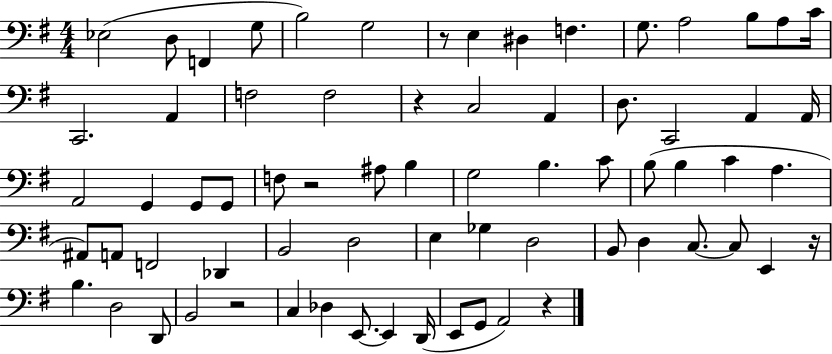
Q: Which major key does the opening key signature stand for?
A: G major